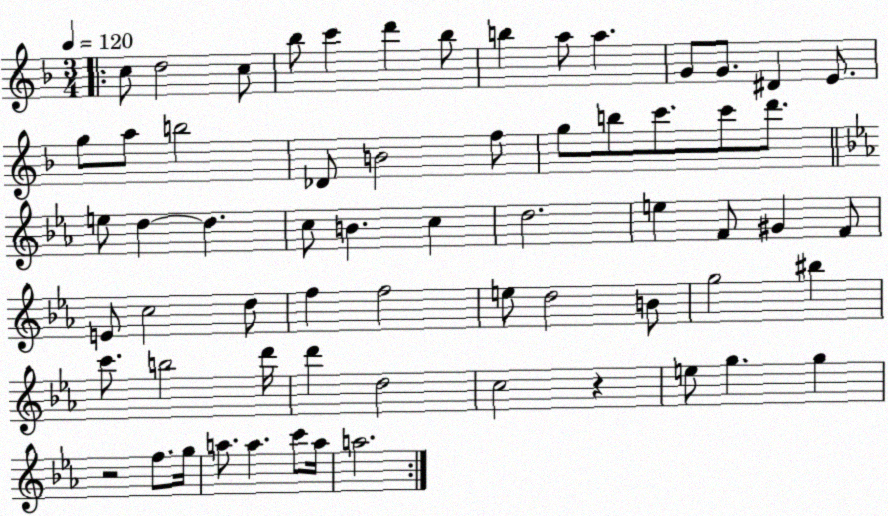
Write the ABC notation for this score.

X:1
T:
M:3/4
L:1/8
Q:1/4=120
K:F
|: c d4 c | b c'2 d'2 b | =b2 a a3 | G G3/2 ^D2 E3/2 |
g a =b4 | _D =B4 f | g =b c'3/2 c' d'3/2 ||
K:Cm
=e d2- d3 | c =B3 c2 | d6 | =e2 F ^G2 F |
=E c4 d | f2 f4 | =e d4 =B | g4 ^b2 |
c'3/2 =b4 d'/2 | d'2 d4 | c4 z2 | =e g3 g2 |
z4 f3/2 g/2 | =a3/2 =a3 c' =a/2 | =a6 :|